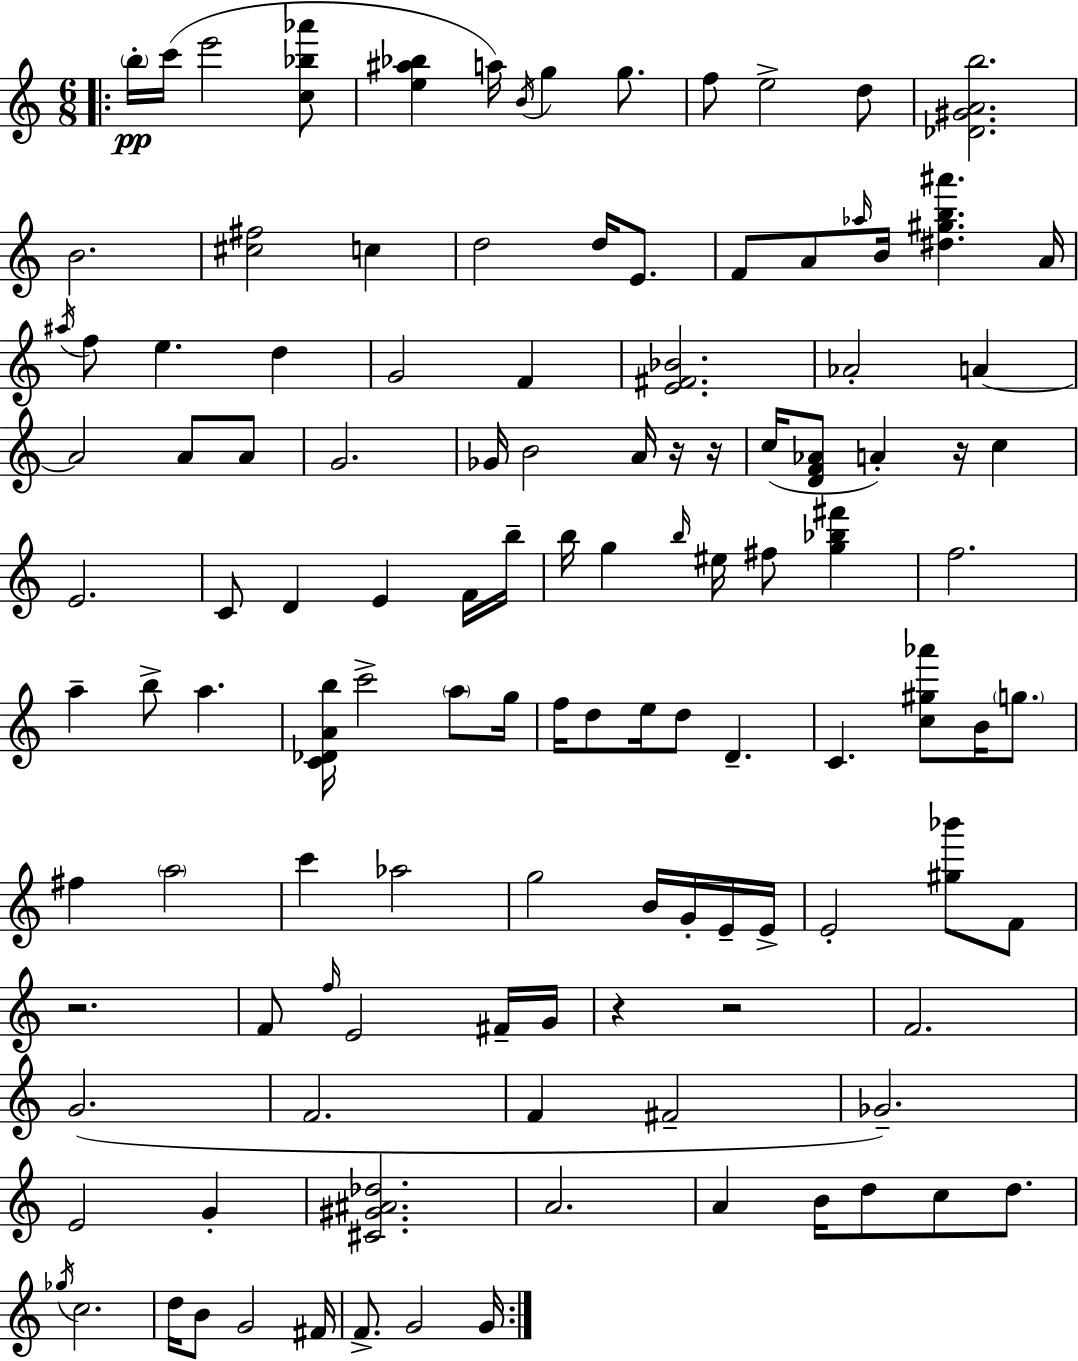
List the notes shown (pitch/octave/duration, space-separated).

B5/s C6/s E6/h [C5,Bb5,Ab6]/e [E5,A#5,Bb5]/q A5/s {B4/s} G5/q G5/e. F5/e E5/h D5/e [Db4,G#4,A4,B5]/h. B4/h. [C#5,F#5]/h C5/q D5/h D5/s E4/e. F4/e A4/e {Ab5/s} B4/s [D#5,G#5,B5,A#6]/q. A4/s {A#5/s} F5/e E5/q. D5/q G4/h F4/q [E4,F#4,Bb4]/h. Ab4/h A4/q A4/h A4/e A4/e G4/h. Gb4/s B4/h A4/s R/s R/s C5/s [D4,F4,Ab4]/e A4/q R/s C5/q E4/h. C4/e D4/q E4/q F4/s B5/s B5/s G5/q {B5/s} E#5/s F#5/e [G5,Bb5,F#6]/q F5/h. A5/q B5/e A5/q. [C4,Db4,A4,B5]/s C6/h A5/e G5/s F5/s D5/e E5/s D5/e D4/q. C4/q. [C5,G#5,Ab6]/e B4/s G5/e. F#5/q A5/h C6/q Ab5/h G5/h B4/s G4/s E4/s E4/s E4/h [G#5,Bb6]/e F4/e R/h. F4/e {F5/s} E4/h F#4/s G4/s R/q R/h F4/h. G4/h. F4/h. F4/q F#4/h Gb4/h. E4/h G4/q [C#4,G#4,A#4,Db5]/h. A4/h. A4/q B4/s D5/e C5/e D5/e. {Gb5/s} C5/h. D5/s B4/e G4/h F#4/s F4/e. G4/h G4/s